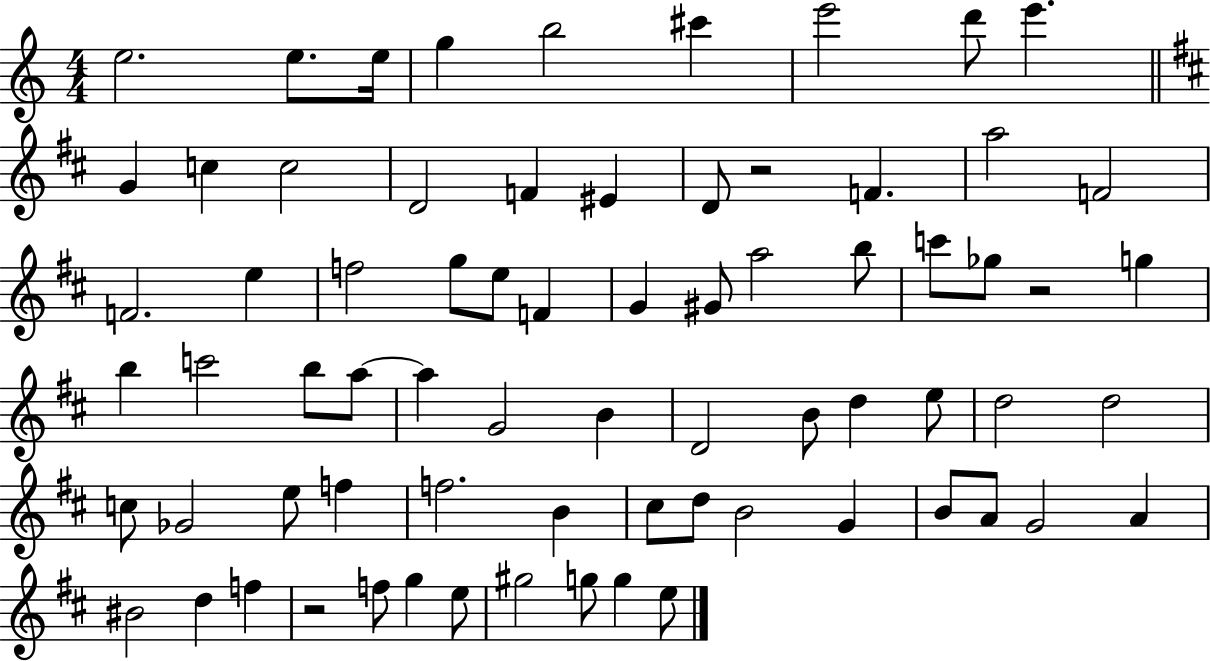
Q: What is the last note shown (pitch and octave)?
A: E5